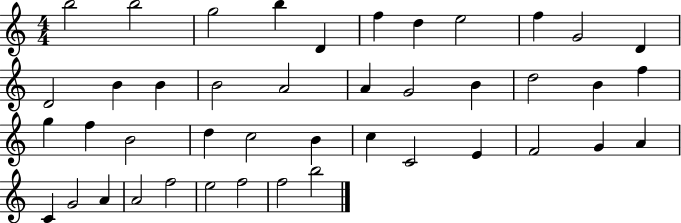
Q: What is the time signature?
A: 4/4